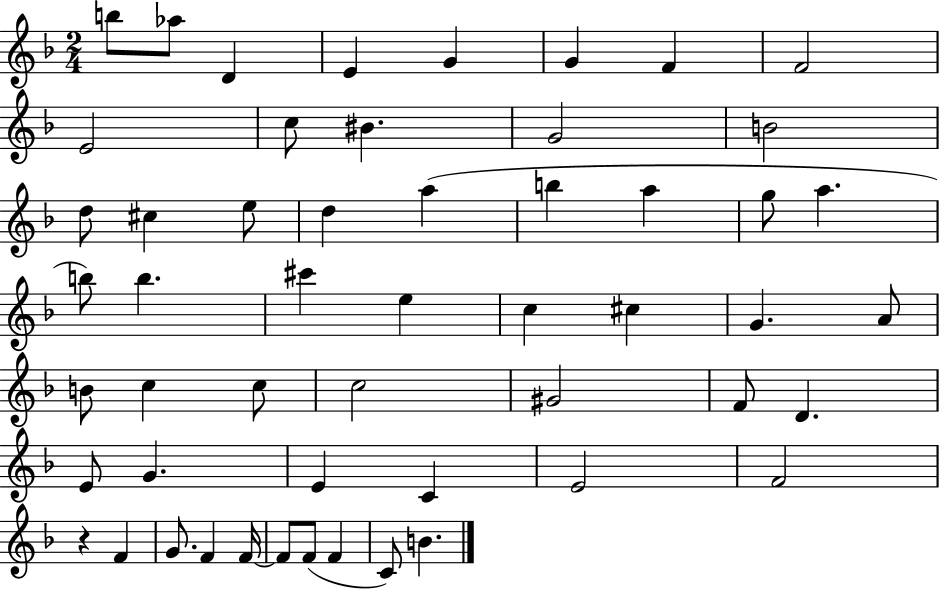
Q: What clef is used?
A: treble